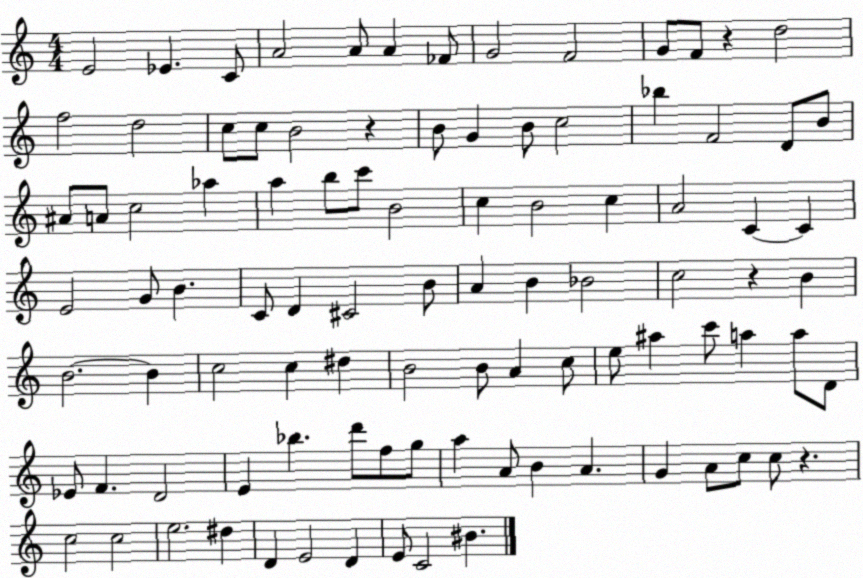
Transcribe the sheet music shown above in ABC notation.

X:1
T:
M:4/4
L:1/8
K:C
E4 _E3 C | A4 A A2 _F | G4 F4 | G F z2 d4 |
f4 d4 | c c B4 z2 | B G2 B c4 | _b2 F4 D =B |
^A =A c4 _a2 | a2 b c' B4 | c2 B4 c2 | A4 C2- C2 |
E4 G B3 | C D2 ^C4 B | A2 B2 _B4 | c4 z2 B2 |
B6- B2 | c4 c2 ^d2 | B4 B A2 c | e ^a2 c' =a2 =a D |
_E F3 D4 | E2 _b3 d' f g | a2 A B2 A3 | G2 A c c z3 |
c4 c4 | e6 ^d2 | D2 E4 D2 | E C4 ^B3 |]